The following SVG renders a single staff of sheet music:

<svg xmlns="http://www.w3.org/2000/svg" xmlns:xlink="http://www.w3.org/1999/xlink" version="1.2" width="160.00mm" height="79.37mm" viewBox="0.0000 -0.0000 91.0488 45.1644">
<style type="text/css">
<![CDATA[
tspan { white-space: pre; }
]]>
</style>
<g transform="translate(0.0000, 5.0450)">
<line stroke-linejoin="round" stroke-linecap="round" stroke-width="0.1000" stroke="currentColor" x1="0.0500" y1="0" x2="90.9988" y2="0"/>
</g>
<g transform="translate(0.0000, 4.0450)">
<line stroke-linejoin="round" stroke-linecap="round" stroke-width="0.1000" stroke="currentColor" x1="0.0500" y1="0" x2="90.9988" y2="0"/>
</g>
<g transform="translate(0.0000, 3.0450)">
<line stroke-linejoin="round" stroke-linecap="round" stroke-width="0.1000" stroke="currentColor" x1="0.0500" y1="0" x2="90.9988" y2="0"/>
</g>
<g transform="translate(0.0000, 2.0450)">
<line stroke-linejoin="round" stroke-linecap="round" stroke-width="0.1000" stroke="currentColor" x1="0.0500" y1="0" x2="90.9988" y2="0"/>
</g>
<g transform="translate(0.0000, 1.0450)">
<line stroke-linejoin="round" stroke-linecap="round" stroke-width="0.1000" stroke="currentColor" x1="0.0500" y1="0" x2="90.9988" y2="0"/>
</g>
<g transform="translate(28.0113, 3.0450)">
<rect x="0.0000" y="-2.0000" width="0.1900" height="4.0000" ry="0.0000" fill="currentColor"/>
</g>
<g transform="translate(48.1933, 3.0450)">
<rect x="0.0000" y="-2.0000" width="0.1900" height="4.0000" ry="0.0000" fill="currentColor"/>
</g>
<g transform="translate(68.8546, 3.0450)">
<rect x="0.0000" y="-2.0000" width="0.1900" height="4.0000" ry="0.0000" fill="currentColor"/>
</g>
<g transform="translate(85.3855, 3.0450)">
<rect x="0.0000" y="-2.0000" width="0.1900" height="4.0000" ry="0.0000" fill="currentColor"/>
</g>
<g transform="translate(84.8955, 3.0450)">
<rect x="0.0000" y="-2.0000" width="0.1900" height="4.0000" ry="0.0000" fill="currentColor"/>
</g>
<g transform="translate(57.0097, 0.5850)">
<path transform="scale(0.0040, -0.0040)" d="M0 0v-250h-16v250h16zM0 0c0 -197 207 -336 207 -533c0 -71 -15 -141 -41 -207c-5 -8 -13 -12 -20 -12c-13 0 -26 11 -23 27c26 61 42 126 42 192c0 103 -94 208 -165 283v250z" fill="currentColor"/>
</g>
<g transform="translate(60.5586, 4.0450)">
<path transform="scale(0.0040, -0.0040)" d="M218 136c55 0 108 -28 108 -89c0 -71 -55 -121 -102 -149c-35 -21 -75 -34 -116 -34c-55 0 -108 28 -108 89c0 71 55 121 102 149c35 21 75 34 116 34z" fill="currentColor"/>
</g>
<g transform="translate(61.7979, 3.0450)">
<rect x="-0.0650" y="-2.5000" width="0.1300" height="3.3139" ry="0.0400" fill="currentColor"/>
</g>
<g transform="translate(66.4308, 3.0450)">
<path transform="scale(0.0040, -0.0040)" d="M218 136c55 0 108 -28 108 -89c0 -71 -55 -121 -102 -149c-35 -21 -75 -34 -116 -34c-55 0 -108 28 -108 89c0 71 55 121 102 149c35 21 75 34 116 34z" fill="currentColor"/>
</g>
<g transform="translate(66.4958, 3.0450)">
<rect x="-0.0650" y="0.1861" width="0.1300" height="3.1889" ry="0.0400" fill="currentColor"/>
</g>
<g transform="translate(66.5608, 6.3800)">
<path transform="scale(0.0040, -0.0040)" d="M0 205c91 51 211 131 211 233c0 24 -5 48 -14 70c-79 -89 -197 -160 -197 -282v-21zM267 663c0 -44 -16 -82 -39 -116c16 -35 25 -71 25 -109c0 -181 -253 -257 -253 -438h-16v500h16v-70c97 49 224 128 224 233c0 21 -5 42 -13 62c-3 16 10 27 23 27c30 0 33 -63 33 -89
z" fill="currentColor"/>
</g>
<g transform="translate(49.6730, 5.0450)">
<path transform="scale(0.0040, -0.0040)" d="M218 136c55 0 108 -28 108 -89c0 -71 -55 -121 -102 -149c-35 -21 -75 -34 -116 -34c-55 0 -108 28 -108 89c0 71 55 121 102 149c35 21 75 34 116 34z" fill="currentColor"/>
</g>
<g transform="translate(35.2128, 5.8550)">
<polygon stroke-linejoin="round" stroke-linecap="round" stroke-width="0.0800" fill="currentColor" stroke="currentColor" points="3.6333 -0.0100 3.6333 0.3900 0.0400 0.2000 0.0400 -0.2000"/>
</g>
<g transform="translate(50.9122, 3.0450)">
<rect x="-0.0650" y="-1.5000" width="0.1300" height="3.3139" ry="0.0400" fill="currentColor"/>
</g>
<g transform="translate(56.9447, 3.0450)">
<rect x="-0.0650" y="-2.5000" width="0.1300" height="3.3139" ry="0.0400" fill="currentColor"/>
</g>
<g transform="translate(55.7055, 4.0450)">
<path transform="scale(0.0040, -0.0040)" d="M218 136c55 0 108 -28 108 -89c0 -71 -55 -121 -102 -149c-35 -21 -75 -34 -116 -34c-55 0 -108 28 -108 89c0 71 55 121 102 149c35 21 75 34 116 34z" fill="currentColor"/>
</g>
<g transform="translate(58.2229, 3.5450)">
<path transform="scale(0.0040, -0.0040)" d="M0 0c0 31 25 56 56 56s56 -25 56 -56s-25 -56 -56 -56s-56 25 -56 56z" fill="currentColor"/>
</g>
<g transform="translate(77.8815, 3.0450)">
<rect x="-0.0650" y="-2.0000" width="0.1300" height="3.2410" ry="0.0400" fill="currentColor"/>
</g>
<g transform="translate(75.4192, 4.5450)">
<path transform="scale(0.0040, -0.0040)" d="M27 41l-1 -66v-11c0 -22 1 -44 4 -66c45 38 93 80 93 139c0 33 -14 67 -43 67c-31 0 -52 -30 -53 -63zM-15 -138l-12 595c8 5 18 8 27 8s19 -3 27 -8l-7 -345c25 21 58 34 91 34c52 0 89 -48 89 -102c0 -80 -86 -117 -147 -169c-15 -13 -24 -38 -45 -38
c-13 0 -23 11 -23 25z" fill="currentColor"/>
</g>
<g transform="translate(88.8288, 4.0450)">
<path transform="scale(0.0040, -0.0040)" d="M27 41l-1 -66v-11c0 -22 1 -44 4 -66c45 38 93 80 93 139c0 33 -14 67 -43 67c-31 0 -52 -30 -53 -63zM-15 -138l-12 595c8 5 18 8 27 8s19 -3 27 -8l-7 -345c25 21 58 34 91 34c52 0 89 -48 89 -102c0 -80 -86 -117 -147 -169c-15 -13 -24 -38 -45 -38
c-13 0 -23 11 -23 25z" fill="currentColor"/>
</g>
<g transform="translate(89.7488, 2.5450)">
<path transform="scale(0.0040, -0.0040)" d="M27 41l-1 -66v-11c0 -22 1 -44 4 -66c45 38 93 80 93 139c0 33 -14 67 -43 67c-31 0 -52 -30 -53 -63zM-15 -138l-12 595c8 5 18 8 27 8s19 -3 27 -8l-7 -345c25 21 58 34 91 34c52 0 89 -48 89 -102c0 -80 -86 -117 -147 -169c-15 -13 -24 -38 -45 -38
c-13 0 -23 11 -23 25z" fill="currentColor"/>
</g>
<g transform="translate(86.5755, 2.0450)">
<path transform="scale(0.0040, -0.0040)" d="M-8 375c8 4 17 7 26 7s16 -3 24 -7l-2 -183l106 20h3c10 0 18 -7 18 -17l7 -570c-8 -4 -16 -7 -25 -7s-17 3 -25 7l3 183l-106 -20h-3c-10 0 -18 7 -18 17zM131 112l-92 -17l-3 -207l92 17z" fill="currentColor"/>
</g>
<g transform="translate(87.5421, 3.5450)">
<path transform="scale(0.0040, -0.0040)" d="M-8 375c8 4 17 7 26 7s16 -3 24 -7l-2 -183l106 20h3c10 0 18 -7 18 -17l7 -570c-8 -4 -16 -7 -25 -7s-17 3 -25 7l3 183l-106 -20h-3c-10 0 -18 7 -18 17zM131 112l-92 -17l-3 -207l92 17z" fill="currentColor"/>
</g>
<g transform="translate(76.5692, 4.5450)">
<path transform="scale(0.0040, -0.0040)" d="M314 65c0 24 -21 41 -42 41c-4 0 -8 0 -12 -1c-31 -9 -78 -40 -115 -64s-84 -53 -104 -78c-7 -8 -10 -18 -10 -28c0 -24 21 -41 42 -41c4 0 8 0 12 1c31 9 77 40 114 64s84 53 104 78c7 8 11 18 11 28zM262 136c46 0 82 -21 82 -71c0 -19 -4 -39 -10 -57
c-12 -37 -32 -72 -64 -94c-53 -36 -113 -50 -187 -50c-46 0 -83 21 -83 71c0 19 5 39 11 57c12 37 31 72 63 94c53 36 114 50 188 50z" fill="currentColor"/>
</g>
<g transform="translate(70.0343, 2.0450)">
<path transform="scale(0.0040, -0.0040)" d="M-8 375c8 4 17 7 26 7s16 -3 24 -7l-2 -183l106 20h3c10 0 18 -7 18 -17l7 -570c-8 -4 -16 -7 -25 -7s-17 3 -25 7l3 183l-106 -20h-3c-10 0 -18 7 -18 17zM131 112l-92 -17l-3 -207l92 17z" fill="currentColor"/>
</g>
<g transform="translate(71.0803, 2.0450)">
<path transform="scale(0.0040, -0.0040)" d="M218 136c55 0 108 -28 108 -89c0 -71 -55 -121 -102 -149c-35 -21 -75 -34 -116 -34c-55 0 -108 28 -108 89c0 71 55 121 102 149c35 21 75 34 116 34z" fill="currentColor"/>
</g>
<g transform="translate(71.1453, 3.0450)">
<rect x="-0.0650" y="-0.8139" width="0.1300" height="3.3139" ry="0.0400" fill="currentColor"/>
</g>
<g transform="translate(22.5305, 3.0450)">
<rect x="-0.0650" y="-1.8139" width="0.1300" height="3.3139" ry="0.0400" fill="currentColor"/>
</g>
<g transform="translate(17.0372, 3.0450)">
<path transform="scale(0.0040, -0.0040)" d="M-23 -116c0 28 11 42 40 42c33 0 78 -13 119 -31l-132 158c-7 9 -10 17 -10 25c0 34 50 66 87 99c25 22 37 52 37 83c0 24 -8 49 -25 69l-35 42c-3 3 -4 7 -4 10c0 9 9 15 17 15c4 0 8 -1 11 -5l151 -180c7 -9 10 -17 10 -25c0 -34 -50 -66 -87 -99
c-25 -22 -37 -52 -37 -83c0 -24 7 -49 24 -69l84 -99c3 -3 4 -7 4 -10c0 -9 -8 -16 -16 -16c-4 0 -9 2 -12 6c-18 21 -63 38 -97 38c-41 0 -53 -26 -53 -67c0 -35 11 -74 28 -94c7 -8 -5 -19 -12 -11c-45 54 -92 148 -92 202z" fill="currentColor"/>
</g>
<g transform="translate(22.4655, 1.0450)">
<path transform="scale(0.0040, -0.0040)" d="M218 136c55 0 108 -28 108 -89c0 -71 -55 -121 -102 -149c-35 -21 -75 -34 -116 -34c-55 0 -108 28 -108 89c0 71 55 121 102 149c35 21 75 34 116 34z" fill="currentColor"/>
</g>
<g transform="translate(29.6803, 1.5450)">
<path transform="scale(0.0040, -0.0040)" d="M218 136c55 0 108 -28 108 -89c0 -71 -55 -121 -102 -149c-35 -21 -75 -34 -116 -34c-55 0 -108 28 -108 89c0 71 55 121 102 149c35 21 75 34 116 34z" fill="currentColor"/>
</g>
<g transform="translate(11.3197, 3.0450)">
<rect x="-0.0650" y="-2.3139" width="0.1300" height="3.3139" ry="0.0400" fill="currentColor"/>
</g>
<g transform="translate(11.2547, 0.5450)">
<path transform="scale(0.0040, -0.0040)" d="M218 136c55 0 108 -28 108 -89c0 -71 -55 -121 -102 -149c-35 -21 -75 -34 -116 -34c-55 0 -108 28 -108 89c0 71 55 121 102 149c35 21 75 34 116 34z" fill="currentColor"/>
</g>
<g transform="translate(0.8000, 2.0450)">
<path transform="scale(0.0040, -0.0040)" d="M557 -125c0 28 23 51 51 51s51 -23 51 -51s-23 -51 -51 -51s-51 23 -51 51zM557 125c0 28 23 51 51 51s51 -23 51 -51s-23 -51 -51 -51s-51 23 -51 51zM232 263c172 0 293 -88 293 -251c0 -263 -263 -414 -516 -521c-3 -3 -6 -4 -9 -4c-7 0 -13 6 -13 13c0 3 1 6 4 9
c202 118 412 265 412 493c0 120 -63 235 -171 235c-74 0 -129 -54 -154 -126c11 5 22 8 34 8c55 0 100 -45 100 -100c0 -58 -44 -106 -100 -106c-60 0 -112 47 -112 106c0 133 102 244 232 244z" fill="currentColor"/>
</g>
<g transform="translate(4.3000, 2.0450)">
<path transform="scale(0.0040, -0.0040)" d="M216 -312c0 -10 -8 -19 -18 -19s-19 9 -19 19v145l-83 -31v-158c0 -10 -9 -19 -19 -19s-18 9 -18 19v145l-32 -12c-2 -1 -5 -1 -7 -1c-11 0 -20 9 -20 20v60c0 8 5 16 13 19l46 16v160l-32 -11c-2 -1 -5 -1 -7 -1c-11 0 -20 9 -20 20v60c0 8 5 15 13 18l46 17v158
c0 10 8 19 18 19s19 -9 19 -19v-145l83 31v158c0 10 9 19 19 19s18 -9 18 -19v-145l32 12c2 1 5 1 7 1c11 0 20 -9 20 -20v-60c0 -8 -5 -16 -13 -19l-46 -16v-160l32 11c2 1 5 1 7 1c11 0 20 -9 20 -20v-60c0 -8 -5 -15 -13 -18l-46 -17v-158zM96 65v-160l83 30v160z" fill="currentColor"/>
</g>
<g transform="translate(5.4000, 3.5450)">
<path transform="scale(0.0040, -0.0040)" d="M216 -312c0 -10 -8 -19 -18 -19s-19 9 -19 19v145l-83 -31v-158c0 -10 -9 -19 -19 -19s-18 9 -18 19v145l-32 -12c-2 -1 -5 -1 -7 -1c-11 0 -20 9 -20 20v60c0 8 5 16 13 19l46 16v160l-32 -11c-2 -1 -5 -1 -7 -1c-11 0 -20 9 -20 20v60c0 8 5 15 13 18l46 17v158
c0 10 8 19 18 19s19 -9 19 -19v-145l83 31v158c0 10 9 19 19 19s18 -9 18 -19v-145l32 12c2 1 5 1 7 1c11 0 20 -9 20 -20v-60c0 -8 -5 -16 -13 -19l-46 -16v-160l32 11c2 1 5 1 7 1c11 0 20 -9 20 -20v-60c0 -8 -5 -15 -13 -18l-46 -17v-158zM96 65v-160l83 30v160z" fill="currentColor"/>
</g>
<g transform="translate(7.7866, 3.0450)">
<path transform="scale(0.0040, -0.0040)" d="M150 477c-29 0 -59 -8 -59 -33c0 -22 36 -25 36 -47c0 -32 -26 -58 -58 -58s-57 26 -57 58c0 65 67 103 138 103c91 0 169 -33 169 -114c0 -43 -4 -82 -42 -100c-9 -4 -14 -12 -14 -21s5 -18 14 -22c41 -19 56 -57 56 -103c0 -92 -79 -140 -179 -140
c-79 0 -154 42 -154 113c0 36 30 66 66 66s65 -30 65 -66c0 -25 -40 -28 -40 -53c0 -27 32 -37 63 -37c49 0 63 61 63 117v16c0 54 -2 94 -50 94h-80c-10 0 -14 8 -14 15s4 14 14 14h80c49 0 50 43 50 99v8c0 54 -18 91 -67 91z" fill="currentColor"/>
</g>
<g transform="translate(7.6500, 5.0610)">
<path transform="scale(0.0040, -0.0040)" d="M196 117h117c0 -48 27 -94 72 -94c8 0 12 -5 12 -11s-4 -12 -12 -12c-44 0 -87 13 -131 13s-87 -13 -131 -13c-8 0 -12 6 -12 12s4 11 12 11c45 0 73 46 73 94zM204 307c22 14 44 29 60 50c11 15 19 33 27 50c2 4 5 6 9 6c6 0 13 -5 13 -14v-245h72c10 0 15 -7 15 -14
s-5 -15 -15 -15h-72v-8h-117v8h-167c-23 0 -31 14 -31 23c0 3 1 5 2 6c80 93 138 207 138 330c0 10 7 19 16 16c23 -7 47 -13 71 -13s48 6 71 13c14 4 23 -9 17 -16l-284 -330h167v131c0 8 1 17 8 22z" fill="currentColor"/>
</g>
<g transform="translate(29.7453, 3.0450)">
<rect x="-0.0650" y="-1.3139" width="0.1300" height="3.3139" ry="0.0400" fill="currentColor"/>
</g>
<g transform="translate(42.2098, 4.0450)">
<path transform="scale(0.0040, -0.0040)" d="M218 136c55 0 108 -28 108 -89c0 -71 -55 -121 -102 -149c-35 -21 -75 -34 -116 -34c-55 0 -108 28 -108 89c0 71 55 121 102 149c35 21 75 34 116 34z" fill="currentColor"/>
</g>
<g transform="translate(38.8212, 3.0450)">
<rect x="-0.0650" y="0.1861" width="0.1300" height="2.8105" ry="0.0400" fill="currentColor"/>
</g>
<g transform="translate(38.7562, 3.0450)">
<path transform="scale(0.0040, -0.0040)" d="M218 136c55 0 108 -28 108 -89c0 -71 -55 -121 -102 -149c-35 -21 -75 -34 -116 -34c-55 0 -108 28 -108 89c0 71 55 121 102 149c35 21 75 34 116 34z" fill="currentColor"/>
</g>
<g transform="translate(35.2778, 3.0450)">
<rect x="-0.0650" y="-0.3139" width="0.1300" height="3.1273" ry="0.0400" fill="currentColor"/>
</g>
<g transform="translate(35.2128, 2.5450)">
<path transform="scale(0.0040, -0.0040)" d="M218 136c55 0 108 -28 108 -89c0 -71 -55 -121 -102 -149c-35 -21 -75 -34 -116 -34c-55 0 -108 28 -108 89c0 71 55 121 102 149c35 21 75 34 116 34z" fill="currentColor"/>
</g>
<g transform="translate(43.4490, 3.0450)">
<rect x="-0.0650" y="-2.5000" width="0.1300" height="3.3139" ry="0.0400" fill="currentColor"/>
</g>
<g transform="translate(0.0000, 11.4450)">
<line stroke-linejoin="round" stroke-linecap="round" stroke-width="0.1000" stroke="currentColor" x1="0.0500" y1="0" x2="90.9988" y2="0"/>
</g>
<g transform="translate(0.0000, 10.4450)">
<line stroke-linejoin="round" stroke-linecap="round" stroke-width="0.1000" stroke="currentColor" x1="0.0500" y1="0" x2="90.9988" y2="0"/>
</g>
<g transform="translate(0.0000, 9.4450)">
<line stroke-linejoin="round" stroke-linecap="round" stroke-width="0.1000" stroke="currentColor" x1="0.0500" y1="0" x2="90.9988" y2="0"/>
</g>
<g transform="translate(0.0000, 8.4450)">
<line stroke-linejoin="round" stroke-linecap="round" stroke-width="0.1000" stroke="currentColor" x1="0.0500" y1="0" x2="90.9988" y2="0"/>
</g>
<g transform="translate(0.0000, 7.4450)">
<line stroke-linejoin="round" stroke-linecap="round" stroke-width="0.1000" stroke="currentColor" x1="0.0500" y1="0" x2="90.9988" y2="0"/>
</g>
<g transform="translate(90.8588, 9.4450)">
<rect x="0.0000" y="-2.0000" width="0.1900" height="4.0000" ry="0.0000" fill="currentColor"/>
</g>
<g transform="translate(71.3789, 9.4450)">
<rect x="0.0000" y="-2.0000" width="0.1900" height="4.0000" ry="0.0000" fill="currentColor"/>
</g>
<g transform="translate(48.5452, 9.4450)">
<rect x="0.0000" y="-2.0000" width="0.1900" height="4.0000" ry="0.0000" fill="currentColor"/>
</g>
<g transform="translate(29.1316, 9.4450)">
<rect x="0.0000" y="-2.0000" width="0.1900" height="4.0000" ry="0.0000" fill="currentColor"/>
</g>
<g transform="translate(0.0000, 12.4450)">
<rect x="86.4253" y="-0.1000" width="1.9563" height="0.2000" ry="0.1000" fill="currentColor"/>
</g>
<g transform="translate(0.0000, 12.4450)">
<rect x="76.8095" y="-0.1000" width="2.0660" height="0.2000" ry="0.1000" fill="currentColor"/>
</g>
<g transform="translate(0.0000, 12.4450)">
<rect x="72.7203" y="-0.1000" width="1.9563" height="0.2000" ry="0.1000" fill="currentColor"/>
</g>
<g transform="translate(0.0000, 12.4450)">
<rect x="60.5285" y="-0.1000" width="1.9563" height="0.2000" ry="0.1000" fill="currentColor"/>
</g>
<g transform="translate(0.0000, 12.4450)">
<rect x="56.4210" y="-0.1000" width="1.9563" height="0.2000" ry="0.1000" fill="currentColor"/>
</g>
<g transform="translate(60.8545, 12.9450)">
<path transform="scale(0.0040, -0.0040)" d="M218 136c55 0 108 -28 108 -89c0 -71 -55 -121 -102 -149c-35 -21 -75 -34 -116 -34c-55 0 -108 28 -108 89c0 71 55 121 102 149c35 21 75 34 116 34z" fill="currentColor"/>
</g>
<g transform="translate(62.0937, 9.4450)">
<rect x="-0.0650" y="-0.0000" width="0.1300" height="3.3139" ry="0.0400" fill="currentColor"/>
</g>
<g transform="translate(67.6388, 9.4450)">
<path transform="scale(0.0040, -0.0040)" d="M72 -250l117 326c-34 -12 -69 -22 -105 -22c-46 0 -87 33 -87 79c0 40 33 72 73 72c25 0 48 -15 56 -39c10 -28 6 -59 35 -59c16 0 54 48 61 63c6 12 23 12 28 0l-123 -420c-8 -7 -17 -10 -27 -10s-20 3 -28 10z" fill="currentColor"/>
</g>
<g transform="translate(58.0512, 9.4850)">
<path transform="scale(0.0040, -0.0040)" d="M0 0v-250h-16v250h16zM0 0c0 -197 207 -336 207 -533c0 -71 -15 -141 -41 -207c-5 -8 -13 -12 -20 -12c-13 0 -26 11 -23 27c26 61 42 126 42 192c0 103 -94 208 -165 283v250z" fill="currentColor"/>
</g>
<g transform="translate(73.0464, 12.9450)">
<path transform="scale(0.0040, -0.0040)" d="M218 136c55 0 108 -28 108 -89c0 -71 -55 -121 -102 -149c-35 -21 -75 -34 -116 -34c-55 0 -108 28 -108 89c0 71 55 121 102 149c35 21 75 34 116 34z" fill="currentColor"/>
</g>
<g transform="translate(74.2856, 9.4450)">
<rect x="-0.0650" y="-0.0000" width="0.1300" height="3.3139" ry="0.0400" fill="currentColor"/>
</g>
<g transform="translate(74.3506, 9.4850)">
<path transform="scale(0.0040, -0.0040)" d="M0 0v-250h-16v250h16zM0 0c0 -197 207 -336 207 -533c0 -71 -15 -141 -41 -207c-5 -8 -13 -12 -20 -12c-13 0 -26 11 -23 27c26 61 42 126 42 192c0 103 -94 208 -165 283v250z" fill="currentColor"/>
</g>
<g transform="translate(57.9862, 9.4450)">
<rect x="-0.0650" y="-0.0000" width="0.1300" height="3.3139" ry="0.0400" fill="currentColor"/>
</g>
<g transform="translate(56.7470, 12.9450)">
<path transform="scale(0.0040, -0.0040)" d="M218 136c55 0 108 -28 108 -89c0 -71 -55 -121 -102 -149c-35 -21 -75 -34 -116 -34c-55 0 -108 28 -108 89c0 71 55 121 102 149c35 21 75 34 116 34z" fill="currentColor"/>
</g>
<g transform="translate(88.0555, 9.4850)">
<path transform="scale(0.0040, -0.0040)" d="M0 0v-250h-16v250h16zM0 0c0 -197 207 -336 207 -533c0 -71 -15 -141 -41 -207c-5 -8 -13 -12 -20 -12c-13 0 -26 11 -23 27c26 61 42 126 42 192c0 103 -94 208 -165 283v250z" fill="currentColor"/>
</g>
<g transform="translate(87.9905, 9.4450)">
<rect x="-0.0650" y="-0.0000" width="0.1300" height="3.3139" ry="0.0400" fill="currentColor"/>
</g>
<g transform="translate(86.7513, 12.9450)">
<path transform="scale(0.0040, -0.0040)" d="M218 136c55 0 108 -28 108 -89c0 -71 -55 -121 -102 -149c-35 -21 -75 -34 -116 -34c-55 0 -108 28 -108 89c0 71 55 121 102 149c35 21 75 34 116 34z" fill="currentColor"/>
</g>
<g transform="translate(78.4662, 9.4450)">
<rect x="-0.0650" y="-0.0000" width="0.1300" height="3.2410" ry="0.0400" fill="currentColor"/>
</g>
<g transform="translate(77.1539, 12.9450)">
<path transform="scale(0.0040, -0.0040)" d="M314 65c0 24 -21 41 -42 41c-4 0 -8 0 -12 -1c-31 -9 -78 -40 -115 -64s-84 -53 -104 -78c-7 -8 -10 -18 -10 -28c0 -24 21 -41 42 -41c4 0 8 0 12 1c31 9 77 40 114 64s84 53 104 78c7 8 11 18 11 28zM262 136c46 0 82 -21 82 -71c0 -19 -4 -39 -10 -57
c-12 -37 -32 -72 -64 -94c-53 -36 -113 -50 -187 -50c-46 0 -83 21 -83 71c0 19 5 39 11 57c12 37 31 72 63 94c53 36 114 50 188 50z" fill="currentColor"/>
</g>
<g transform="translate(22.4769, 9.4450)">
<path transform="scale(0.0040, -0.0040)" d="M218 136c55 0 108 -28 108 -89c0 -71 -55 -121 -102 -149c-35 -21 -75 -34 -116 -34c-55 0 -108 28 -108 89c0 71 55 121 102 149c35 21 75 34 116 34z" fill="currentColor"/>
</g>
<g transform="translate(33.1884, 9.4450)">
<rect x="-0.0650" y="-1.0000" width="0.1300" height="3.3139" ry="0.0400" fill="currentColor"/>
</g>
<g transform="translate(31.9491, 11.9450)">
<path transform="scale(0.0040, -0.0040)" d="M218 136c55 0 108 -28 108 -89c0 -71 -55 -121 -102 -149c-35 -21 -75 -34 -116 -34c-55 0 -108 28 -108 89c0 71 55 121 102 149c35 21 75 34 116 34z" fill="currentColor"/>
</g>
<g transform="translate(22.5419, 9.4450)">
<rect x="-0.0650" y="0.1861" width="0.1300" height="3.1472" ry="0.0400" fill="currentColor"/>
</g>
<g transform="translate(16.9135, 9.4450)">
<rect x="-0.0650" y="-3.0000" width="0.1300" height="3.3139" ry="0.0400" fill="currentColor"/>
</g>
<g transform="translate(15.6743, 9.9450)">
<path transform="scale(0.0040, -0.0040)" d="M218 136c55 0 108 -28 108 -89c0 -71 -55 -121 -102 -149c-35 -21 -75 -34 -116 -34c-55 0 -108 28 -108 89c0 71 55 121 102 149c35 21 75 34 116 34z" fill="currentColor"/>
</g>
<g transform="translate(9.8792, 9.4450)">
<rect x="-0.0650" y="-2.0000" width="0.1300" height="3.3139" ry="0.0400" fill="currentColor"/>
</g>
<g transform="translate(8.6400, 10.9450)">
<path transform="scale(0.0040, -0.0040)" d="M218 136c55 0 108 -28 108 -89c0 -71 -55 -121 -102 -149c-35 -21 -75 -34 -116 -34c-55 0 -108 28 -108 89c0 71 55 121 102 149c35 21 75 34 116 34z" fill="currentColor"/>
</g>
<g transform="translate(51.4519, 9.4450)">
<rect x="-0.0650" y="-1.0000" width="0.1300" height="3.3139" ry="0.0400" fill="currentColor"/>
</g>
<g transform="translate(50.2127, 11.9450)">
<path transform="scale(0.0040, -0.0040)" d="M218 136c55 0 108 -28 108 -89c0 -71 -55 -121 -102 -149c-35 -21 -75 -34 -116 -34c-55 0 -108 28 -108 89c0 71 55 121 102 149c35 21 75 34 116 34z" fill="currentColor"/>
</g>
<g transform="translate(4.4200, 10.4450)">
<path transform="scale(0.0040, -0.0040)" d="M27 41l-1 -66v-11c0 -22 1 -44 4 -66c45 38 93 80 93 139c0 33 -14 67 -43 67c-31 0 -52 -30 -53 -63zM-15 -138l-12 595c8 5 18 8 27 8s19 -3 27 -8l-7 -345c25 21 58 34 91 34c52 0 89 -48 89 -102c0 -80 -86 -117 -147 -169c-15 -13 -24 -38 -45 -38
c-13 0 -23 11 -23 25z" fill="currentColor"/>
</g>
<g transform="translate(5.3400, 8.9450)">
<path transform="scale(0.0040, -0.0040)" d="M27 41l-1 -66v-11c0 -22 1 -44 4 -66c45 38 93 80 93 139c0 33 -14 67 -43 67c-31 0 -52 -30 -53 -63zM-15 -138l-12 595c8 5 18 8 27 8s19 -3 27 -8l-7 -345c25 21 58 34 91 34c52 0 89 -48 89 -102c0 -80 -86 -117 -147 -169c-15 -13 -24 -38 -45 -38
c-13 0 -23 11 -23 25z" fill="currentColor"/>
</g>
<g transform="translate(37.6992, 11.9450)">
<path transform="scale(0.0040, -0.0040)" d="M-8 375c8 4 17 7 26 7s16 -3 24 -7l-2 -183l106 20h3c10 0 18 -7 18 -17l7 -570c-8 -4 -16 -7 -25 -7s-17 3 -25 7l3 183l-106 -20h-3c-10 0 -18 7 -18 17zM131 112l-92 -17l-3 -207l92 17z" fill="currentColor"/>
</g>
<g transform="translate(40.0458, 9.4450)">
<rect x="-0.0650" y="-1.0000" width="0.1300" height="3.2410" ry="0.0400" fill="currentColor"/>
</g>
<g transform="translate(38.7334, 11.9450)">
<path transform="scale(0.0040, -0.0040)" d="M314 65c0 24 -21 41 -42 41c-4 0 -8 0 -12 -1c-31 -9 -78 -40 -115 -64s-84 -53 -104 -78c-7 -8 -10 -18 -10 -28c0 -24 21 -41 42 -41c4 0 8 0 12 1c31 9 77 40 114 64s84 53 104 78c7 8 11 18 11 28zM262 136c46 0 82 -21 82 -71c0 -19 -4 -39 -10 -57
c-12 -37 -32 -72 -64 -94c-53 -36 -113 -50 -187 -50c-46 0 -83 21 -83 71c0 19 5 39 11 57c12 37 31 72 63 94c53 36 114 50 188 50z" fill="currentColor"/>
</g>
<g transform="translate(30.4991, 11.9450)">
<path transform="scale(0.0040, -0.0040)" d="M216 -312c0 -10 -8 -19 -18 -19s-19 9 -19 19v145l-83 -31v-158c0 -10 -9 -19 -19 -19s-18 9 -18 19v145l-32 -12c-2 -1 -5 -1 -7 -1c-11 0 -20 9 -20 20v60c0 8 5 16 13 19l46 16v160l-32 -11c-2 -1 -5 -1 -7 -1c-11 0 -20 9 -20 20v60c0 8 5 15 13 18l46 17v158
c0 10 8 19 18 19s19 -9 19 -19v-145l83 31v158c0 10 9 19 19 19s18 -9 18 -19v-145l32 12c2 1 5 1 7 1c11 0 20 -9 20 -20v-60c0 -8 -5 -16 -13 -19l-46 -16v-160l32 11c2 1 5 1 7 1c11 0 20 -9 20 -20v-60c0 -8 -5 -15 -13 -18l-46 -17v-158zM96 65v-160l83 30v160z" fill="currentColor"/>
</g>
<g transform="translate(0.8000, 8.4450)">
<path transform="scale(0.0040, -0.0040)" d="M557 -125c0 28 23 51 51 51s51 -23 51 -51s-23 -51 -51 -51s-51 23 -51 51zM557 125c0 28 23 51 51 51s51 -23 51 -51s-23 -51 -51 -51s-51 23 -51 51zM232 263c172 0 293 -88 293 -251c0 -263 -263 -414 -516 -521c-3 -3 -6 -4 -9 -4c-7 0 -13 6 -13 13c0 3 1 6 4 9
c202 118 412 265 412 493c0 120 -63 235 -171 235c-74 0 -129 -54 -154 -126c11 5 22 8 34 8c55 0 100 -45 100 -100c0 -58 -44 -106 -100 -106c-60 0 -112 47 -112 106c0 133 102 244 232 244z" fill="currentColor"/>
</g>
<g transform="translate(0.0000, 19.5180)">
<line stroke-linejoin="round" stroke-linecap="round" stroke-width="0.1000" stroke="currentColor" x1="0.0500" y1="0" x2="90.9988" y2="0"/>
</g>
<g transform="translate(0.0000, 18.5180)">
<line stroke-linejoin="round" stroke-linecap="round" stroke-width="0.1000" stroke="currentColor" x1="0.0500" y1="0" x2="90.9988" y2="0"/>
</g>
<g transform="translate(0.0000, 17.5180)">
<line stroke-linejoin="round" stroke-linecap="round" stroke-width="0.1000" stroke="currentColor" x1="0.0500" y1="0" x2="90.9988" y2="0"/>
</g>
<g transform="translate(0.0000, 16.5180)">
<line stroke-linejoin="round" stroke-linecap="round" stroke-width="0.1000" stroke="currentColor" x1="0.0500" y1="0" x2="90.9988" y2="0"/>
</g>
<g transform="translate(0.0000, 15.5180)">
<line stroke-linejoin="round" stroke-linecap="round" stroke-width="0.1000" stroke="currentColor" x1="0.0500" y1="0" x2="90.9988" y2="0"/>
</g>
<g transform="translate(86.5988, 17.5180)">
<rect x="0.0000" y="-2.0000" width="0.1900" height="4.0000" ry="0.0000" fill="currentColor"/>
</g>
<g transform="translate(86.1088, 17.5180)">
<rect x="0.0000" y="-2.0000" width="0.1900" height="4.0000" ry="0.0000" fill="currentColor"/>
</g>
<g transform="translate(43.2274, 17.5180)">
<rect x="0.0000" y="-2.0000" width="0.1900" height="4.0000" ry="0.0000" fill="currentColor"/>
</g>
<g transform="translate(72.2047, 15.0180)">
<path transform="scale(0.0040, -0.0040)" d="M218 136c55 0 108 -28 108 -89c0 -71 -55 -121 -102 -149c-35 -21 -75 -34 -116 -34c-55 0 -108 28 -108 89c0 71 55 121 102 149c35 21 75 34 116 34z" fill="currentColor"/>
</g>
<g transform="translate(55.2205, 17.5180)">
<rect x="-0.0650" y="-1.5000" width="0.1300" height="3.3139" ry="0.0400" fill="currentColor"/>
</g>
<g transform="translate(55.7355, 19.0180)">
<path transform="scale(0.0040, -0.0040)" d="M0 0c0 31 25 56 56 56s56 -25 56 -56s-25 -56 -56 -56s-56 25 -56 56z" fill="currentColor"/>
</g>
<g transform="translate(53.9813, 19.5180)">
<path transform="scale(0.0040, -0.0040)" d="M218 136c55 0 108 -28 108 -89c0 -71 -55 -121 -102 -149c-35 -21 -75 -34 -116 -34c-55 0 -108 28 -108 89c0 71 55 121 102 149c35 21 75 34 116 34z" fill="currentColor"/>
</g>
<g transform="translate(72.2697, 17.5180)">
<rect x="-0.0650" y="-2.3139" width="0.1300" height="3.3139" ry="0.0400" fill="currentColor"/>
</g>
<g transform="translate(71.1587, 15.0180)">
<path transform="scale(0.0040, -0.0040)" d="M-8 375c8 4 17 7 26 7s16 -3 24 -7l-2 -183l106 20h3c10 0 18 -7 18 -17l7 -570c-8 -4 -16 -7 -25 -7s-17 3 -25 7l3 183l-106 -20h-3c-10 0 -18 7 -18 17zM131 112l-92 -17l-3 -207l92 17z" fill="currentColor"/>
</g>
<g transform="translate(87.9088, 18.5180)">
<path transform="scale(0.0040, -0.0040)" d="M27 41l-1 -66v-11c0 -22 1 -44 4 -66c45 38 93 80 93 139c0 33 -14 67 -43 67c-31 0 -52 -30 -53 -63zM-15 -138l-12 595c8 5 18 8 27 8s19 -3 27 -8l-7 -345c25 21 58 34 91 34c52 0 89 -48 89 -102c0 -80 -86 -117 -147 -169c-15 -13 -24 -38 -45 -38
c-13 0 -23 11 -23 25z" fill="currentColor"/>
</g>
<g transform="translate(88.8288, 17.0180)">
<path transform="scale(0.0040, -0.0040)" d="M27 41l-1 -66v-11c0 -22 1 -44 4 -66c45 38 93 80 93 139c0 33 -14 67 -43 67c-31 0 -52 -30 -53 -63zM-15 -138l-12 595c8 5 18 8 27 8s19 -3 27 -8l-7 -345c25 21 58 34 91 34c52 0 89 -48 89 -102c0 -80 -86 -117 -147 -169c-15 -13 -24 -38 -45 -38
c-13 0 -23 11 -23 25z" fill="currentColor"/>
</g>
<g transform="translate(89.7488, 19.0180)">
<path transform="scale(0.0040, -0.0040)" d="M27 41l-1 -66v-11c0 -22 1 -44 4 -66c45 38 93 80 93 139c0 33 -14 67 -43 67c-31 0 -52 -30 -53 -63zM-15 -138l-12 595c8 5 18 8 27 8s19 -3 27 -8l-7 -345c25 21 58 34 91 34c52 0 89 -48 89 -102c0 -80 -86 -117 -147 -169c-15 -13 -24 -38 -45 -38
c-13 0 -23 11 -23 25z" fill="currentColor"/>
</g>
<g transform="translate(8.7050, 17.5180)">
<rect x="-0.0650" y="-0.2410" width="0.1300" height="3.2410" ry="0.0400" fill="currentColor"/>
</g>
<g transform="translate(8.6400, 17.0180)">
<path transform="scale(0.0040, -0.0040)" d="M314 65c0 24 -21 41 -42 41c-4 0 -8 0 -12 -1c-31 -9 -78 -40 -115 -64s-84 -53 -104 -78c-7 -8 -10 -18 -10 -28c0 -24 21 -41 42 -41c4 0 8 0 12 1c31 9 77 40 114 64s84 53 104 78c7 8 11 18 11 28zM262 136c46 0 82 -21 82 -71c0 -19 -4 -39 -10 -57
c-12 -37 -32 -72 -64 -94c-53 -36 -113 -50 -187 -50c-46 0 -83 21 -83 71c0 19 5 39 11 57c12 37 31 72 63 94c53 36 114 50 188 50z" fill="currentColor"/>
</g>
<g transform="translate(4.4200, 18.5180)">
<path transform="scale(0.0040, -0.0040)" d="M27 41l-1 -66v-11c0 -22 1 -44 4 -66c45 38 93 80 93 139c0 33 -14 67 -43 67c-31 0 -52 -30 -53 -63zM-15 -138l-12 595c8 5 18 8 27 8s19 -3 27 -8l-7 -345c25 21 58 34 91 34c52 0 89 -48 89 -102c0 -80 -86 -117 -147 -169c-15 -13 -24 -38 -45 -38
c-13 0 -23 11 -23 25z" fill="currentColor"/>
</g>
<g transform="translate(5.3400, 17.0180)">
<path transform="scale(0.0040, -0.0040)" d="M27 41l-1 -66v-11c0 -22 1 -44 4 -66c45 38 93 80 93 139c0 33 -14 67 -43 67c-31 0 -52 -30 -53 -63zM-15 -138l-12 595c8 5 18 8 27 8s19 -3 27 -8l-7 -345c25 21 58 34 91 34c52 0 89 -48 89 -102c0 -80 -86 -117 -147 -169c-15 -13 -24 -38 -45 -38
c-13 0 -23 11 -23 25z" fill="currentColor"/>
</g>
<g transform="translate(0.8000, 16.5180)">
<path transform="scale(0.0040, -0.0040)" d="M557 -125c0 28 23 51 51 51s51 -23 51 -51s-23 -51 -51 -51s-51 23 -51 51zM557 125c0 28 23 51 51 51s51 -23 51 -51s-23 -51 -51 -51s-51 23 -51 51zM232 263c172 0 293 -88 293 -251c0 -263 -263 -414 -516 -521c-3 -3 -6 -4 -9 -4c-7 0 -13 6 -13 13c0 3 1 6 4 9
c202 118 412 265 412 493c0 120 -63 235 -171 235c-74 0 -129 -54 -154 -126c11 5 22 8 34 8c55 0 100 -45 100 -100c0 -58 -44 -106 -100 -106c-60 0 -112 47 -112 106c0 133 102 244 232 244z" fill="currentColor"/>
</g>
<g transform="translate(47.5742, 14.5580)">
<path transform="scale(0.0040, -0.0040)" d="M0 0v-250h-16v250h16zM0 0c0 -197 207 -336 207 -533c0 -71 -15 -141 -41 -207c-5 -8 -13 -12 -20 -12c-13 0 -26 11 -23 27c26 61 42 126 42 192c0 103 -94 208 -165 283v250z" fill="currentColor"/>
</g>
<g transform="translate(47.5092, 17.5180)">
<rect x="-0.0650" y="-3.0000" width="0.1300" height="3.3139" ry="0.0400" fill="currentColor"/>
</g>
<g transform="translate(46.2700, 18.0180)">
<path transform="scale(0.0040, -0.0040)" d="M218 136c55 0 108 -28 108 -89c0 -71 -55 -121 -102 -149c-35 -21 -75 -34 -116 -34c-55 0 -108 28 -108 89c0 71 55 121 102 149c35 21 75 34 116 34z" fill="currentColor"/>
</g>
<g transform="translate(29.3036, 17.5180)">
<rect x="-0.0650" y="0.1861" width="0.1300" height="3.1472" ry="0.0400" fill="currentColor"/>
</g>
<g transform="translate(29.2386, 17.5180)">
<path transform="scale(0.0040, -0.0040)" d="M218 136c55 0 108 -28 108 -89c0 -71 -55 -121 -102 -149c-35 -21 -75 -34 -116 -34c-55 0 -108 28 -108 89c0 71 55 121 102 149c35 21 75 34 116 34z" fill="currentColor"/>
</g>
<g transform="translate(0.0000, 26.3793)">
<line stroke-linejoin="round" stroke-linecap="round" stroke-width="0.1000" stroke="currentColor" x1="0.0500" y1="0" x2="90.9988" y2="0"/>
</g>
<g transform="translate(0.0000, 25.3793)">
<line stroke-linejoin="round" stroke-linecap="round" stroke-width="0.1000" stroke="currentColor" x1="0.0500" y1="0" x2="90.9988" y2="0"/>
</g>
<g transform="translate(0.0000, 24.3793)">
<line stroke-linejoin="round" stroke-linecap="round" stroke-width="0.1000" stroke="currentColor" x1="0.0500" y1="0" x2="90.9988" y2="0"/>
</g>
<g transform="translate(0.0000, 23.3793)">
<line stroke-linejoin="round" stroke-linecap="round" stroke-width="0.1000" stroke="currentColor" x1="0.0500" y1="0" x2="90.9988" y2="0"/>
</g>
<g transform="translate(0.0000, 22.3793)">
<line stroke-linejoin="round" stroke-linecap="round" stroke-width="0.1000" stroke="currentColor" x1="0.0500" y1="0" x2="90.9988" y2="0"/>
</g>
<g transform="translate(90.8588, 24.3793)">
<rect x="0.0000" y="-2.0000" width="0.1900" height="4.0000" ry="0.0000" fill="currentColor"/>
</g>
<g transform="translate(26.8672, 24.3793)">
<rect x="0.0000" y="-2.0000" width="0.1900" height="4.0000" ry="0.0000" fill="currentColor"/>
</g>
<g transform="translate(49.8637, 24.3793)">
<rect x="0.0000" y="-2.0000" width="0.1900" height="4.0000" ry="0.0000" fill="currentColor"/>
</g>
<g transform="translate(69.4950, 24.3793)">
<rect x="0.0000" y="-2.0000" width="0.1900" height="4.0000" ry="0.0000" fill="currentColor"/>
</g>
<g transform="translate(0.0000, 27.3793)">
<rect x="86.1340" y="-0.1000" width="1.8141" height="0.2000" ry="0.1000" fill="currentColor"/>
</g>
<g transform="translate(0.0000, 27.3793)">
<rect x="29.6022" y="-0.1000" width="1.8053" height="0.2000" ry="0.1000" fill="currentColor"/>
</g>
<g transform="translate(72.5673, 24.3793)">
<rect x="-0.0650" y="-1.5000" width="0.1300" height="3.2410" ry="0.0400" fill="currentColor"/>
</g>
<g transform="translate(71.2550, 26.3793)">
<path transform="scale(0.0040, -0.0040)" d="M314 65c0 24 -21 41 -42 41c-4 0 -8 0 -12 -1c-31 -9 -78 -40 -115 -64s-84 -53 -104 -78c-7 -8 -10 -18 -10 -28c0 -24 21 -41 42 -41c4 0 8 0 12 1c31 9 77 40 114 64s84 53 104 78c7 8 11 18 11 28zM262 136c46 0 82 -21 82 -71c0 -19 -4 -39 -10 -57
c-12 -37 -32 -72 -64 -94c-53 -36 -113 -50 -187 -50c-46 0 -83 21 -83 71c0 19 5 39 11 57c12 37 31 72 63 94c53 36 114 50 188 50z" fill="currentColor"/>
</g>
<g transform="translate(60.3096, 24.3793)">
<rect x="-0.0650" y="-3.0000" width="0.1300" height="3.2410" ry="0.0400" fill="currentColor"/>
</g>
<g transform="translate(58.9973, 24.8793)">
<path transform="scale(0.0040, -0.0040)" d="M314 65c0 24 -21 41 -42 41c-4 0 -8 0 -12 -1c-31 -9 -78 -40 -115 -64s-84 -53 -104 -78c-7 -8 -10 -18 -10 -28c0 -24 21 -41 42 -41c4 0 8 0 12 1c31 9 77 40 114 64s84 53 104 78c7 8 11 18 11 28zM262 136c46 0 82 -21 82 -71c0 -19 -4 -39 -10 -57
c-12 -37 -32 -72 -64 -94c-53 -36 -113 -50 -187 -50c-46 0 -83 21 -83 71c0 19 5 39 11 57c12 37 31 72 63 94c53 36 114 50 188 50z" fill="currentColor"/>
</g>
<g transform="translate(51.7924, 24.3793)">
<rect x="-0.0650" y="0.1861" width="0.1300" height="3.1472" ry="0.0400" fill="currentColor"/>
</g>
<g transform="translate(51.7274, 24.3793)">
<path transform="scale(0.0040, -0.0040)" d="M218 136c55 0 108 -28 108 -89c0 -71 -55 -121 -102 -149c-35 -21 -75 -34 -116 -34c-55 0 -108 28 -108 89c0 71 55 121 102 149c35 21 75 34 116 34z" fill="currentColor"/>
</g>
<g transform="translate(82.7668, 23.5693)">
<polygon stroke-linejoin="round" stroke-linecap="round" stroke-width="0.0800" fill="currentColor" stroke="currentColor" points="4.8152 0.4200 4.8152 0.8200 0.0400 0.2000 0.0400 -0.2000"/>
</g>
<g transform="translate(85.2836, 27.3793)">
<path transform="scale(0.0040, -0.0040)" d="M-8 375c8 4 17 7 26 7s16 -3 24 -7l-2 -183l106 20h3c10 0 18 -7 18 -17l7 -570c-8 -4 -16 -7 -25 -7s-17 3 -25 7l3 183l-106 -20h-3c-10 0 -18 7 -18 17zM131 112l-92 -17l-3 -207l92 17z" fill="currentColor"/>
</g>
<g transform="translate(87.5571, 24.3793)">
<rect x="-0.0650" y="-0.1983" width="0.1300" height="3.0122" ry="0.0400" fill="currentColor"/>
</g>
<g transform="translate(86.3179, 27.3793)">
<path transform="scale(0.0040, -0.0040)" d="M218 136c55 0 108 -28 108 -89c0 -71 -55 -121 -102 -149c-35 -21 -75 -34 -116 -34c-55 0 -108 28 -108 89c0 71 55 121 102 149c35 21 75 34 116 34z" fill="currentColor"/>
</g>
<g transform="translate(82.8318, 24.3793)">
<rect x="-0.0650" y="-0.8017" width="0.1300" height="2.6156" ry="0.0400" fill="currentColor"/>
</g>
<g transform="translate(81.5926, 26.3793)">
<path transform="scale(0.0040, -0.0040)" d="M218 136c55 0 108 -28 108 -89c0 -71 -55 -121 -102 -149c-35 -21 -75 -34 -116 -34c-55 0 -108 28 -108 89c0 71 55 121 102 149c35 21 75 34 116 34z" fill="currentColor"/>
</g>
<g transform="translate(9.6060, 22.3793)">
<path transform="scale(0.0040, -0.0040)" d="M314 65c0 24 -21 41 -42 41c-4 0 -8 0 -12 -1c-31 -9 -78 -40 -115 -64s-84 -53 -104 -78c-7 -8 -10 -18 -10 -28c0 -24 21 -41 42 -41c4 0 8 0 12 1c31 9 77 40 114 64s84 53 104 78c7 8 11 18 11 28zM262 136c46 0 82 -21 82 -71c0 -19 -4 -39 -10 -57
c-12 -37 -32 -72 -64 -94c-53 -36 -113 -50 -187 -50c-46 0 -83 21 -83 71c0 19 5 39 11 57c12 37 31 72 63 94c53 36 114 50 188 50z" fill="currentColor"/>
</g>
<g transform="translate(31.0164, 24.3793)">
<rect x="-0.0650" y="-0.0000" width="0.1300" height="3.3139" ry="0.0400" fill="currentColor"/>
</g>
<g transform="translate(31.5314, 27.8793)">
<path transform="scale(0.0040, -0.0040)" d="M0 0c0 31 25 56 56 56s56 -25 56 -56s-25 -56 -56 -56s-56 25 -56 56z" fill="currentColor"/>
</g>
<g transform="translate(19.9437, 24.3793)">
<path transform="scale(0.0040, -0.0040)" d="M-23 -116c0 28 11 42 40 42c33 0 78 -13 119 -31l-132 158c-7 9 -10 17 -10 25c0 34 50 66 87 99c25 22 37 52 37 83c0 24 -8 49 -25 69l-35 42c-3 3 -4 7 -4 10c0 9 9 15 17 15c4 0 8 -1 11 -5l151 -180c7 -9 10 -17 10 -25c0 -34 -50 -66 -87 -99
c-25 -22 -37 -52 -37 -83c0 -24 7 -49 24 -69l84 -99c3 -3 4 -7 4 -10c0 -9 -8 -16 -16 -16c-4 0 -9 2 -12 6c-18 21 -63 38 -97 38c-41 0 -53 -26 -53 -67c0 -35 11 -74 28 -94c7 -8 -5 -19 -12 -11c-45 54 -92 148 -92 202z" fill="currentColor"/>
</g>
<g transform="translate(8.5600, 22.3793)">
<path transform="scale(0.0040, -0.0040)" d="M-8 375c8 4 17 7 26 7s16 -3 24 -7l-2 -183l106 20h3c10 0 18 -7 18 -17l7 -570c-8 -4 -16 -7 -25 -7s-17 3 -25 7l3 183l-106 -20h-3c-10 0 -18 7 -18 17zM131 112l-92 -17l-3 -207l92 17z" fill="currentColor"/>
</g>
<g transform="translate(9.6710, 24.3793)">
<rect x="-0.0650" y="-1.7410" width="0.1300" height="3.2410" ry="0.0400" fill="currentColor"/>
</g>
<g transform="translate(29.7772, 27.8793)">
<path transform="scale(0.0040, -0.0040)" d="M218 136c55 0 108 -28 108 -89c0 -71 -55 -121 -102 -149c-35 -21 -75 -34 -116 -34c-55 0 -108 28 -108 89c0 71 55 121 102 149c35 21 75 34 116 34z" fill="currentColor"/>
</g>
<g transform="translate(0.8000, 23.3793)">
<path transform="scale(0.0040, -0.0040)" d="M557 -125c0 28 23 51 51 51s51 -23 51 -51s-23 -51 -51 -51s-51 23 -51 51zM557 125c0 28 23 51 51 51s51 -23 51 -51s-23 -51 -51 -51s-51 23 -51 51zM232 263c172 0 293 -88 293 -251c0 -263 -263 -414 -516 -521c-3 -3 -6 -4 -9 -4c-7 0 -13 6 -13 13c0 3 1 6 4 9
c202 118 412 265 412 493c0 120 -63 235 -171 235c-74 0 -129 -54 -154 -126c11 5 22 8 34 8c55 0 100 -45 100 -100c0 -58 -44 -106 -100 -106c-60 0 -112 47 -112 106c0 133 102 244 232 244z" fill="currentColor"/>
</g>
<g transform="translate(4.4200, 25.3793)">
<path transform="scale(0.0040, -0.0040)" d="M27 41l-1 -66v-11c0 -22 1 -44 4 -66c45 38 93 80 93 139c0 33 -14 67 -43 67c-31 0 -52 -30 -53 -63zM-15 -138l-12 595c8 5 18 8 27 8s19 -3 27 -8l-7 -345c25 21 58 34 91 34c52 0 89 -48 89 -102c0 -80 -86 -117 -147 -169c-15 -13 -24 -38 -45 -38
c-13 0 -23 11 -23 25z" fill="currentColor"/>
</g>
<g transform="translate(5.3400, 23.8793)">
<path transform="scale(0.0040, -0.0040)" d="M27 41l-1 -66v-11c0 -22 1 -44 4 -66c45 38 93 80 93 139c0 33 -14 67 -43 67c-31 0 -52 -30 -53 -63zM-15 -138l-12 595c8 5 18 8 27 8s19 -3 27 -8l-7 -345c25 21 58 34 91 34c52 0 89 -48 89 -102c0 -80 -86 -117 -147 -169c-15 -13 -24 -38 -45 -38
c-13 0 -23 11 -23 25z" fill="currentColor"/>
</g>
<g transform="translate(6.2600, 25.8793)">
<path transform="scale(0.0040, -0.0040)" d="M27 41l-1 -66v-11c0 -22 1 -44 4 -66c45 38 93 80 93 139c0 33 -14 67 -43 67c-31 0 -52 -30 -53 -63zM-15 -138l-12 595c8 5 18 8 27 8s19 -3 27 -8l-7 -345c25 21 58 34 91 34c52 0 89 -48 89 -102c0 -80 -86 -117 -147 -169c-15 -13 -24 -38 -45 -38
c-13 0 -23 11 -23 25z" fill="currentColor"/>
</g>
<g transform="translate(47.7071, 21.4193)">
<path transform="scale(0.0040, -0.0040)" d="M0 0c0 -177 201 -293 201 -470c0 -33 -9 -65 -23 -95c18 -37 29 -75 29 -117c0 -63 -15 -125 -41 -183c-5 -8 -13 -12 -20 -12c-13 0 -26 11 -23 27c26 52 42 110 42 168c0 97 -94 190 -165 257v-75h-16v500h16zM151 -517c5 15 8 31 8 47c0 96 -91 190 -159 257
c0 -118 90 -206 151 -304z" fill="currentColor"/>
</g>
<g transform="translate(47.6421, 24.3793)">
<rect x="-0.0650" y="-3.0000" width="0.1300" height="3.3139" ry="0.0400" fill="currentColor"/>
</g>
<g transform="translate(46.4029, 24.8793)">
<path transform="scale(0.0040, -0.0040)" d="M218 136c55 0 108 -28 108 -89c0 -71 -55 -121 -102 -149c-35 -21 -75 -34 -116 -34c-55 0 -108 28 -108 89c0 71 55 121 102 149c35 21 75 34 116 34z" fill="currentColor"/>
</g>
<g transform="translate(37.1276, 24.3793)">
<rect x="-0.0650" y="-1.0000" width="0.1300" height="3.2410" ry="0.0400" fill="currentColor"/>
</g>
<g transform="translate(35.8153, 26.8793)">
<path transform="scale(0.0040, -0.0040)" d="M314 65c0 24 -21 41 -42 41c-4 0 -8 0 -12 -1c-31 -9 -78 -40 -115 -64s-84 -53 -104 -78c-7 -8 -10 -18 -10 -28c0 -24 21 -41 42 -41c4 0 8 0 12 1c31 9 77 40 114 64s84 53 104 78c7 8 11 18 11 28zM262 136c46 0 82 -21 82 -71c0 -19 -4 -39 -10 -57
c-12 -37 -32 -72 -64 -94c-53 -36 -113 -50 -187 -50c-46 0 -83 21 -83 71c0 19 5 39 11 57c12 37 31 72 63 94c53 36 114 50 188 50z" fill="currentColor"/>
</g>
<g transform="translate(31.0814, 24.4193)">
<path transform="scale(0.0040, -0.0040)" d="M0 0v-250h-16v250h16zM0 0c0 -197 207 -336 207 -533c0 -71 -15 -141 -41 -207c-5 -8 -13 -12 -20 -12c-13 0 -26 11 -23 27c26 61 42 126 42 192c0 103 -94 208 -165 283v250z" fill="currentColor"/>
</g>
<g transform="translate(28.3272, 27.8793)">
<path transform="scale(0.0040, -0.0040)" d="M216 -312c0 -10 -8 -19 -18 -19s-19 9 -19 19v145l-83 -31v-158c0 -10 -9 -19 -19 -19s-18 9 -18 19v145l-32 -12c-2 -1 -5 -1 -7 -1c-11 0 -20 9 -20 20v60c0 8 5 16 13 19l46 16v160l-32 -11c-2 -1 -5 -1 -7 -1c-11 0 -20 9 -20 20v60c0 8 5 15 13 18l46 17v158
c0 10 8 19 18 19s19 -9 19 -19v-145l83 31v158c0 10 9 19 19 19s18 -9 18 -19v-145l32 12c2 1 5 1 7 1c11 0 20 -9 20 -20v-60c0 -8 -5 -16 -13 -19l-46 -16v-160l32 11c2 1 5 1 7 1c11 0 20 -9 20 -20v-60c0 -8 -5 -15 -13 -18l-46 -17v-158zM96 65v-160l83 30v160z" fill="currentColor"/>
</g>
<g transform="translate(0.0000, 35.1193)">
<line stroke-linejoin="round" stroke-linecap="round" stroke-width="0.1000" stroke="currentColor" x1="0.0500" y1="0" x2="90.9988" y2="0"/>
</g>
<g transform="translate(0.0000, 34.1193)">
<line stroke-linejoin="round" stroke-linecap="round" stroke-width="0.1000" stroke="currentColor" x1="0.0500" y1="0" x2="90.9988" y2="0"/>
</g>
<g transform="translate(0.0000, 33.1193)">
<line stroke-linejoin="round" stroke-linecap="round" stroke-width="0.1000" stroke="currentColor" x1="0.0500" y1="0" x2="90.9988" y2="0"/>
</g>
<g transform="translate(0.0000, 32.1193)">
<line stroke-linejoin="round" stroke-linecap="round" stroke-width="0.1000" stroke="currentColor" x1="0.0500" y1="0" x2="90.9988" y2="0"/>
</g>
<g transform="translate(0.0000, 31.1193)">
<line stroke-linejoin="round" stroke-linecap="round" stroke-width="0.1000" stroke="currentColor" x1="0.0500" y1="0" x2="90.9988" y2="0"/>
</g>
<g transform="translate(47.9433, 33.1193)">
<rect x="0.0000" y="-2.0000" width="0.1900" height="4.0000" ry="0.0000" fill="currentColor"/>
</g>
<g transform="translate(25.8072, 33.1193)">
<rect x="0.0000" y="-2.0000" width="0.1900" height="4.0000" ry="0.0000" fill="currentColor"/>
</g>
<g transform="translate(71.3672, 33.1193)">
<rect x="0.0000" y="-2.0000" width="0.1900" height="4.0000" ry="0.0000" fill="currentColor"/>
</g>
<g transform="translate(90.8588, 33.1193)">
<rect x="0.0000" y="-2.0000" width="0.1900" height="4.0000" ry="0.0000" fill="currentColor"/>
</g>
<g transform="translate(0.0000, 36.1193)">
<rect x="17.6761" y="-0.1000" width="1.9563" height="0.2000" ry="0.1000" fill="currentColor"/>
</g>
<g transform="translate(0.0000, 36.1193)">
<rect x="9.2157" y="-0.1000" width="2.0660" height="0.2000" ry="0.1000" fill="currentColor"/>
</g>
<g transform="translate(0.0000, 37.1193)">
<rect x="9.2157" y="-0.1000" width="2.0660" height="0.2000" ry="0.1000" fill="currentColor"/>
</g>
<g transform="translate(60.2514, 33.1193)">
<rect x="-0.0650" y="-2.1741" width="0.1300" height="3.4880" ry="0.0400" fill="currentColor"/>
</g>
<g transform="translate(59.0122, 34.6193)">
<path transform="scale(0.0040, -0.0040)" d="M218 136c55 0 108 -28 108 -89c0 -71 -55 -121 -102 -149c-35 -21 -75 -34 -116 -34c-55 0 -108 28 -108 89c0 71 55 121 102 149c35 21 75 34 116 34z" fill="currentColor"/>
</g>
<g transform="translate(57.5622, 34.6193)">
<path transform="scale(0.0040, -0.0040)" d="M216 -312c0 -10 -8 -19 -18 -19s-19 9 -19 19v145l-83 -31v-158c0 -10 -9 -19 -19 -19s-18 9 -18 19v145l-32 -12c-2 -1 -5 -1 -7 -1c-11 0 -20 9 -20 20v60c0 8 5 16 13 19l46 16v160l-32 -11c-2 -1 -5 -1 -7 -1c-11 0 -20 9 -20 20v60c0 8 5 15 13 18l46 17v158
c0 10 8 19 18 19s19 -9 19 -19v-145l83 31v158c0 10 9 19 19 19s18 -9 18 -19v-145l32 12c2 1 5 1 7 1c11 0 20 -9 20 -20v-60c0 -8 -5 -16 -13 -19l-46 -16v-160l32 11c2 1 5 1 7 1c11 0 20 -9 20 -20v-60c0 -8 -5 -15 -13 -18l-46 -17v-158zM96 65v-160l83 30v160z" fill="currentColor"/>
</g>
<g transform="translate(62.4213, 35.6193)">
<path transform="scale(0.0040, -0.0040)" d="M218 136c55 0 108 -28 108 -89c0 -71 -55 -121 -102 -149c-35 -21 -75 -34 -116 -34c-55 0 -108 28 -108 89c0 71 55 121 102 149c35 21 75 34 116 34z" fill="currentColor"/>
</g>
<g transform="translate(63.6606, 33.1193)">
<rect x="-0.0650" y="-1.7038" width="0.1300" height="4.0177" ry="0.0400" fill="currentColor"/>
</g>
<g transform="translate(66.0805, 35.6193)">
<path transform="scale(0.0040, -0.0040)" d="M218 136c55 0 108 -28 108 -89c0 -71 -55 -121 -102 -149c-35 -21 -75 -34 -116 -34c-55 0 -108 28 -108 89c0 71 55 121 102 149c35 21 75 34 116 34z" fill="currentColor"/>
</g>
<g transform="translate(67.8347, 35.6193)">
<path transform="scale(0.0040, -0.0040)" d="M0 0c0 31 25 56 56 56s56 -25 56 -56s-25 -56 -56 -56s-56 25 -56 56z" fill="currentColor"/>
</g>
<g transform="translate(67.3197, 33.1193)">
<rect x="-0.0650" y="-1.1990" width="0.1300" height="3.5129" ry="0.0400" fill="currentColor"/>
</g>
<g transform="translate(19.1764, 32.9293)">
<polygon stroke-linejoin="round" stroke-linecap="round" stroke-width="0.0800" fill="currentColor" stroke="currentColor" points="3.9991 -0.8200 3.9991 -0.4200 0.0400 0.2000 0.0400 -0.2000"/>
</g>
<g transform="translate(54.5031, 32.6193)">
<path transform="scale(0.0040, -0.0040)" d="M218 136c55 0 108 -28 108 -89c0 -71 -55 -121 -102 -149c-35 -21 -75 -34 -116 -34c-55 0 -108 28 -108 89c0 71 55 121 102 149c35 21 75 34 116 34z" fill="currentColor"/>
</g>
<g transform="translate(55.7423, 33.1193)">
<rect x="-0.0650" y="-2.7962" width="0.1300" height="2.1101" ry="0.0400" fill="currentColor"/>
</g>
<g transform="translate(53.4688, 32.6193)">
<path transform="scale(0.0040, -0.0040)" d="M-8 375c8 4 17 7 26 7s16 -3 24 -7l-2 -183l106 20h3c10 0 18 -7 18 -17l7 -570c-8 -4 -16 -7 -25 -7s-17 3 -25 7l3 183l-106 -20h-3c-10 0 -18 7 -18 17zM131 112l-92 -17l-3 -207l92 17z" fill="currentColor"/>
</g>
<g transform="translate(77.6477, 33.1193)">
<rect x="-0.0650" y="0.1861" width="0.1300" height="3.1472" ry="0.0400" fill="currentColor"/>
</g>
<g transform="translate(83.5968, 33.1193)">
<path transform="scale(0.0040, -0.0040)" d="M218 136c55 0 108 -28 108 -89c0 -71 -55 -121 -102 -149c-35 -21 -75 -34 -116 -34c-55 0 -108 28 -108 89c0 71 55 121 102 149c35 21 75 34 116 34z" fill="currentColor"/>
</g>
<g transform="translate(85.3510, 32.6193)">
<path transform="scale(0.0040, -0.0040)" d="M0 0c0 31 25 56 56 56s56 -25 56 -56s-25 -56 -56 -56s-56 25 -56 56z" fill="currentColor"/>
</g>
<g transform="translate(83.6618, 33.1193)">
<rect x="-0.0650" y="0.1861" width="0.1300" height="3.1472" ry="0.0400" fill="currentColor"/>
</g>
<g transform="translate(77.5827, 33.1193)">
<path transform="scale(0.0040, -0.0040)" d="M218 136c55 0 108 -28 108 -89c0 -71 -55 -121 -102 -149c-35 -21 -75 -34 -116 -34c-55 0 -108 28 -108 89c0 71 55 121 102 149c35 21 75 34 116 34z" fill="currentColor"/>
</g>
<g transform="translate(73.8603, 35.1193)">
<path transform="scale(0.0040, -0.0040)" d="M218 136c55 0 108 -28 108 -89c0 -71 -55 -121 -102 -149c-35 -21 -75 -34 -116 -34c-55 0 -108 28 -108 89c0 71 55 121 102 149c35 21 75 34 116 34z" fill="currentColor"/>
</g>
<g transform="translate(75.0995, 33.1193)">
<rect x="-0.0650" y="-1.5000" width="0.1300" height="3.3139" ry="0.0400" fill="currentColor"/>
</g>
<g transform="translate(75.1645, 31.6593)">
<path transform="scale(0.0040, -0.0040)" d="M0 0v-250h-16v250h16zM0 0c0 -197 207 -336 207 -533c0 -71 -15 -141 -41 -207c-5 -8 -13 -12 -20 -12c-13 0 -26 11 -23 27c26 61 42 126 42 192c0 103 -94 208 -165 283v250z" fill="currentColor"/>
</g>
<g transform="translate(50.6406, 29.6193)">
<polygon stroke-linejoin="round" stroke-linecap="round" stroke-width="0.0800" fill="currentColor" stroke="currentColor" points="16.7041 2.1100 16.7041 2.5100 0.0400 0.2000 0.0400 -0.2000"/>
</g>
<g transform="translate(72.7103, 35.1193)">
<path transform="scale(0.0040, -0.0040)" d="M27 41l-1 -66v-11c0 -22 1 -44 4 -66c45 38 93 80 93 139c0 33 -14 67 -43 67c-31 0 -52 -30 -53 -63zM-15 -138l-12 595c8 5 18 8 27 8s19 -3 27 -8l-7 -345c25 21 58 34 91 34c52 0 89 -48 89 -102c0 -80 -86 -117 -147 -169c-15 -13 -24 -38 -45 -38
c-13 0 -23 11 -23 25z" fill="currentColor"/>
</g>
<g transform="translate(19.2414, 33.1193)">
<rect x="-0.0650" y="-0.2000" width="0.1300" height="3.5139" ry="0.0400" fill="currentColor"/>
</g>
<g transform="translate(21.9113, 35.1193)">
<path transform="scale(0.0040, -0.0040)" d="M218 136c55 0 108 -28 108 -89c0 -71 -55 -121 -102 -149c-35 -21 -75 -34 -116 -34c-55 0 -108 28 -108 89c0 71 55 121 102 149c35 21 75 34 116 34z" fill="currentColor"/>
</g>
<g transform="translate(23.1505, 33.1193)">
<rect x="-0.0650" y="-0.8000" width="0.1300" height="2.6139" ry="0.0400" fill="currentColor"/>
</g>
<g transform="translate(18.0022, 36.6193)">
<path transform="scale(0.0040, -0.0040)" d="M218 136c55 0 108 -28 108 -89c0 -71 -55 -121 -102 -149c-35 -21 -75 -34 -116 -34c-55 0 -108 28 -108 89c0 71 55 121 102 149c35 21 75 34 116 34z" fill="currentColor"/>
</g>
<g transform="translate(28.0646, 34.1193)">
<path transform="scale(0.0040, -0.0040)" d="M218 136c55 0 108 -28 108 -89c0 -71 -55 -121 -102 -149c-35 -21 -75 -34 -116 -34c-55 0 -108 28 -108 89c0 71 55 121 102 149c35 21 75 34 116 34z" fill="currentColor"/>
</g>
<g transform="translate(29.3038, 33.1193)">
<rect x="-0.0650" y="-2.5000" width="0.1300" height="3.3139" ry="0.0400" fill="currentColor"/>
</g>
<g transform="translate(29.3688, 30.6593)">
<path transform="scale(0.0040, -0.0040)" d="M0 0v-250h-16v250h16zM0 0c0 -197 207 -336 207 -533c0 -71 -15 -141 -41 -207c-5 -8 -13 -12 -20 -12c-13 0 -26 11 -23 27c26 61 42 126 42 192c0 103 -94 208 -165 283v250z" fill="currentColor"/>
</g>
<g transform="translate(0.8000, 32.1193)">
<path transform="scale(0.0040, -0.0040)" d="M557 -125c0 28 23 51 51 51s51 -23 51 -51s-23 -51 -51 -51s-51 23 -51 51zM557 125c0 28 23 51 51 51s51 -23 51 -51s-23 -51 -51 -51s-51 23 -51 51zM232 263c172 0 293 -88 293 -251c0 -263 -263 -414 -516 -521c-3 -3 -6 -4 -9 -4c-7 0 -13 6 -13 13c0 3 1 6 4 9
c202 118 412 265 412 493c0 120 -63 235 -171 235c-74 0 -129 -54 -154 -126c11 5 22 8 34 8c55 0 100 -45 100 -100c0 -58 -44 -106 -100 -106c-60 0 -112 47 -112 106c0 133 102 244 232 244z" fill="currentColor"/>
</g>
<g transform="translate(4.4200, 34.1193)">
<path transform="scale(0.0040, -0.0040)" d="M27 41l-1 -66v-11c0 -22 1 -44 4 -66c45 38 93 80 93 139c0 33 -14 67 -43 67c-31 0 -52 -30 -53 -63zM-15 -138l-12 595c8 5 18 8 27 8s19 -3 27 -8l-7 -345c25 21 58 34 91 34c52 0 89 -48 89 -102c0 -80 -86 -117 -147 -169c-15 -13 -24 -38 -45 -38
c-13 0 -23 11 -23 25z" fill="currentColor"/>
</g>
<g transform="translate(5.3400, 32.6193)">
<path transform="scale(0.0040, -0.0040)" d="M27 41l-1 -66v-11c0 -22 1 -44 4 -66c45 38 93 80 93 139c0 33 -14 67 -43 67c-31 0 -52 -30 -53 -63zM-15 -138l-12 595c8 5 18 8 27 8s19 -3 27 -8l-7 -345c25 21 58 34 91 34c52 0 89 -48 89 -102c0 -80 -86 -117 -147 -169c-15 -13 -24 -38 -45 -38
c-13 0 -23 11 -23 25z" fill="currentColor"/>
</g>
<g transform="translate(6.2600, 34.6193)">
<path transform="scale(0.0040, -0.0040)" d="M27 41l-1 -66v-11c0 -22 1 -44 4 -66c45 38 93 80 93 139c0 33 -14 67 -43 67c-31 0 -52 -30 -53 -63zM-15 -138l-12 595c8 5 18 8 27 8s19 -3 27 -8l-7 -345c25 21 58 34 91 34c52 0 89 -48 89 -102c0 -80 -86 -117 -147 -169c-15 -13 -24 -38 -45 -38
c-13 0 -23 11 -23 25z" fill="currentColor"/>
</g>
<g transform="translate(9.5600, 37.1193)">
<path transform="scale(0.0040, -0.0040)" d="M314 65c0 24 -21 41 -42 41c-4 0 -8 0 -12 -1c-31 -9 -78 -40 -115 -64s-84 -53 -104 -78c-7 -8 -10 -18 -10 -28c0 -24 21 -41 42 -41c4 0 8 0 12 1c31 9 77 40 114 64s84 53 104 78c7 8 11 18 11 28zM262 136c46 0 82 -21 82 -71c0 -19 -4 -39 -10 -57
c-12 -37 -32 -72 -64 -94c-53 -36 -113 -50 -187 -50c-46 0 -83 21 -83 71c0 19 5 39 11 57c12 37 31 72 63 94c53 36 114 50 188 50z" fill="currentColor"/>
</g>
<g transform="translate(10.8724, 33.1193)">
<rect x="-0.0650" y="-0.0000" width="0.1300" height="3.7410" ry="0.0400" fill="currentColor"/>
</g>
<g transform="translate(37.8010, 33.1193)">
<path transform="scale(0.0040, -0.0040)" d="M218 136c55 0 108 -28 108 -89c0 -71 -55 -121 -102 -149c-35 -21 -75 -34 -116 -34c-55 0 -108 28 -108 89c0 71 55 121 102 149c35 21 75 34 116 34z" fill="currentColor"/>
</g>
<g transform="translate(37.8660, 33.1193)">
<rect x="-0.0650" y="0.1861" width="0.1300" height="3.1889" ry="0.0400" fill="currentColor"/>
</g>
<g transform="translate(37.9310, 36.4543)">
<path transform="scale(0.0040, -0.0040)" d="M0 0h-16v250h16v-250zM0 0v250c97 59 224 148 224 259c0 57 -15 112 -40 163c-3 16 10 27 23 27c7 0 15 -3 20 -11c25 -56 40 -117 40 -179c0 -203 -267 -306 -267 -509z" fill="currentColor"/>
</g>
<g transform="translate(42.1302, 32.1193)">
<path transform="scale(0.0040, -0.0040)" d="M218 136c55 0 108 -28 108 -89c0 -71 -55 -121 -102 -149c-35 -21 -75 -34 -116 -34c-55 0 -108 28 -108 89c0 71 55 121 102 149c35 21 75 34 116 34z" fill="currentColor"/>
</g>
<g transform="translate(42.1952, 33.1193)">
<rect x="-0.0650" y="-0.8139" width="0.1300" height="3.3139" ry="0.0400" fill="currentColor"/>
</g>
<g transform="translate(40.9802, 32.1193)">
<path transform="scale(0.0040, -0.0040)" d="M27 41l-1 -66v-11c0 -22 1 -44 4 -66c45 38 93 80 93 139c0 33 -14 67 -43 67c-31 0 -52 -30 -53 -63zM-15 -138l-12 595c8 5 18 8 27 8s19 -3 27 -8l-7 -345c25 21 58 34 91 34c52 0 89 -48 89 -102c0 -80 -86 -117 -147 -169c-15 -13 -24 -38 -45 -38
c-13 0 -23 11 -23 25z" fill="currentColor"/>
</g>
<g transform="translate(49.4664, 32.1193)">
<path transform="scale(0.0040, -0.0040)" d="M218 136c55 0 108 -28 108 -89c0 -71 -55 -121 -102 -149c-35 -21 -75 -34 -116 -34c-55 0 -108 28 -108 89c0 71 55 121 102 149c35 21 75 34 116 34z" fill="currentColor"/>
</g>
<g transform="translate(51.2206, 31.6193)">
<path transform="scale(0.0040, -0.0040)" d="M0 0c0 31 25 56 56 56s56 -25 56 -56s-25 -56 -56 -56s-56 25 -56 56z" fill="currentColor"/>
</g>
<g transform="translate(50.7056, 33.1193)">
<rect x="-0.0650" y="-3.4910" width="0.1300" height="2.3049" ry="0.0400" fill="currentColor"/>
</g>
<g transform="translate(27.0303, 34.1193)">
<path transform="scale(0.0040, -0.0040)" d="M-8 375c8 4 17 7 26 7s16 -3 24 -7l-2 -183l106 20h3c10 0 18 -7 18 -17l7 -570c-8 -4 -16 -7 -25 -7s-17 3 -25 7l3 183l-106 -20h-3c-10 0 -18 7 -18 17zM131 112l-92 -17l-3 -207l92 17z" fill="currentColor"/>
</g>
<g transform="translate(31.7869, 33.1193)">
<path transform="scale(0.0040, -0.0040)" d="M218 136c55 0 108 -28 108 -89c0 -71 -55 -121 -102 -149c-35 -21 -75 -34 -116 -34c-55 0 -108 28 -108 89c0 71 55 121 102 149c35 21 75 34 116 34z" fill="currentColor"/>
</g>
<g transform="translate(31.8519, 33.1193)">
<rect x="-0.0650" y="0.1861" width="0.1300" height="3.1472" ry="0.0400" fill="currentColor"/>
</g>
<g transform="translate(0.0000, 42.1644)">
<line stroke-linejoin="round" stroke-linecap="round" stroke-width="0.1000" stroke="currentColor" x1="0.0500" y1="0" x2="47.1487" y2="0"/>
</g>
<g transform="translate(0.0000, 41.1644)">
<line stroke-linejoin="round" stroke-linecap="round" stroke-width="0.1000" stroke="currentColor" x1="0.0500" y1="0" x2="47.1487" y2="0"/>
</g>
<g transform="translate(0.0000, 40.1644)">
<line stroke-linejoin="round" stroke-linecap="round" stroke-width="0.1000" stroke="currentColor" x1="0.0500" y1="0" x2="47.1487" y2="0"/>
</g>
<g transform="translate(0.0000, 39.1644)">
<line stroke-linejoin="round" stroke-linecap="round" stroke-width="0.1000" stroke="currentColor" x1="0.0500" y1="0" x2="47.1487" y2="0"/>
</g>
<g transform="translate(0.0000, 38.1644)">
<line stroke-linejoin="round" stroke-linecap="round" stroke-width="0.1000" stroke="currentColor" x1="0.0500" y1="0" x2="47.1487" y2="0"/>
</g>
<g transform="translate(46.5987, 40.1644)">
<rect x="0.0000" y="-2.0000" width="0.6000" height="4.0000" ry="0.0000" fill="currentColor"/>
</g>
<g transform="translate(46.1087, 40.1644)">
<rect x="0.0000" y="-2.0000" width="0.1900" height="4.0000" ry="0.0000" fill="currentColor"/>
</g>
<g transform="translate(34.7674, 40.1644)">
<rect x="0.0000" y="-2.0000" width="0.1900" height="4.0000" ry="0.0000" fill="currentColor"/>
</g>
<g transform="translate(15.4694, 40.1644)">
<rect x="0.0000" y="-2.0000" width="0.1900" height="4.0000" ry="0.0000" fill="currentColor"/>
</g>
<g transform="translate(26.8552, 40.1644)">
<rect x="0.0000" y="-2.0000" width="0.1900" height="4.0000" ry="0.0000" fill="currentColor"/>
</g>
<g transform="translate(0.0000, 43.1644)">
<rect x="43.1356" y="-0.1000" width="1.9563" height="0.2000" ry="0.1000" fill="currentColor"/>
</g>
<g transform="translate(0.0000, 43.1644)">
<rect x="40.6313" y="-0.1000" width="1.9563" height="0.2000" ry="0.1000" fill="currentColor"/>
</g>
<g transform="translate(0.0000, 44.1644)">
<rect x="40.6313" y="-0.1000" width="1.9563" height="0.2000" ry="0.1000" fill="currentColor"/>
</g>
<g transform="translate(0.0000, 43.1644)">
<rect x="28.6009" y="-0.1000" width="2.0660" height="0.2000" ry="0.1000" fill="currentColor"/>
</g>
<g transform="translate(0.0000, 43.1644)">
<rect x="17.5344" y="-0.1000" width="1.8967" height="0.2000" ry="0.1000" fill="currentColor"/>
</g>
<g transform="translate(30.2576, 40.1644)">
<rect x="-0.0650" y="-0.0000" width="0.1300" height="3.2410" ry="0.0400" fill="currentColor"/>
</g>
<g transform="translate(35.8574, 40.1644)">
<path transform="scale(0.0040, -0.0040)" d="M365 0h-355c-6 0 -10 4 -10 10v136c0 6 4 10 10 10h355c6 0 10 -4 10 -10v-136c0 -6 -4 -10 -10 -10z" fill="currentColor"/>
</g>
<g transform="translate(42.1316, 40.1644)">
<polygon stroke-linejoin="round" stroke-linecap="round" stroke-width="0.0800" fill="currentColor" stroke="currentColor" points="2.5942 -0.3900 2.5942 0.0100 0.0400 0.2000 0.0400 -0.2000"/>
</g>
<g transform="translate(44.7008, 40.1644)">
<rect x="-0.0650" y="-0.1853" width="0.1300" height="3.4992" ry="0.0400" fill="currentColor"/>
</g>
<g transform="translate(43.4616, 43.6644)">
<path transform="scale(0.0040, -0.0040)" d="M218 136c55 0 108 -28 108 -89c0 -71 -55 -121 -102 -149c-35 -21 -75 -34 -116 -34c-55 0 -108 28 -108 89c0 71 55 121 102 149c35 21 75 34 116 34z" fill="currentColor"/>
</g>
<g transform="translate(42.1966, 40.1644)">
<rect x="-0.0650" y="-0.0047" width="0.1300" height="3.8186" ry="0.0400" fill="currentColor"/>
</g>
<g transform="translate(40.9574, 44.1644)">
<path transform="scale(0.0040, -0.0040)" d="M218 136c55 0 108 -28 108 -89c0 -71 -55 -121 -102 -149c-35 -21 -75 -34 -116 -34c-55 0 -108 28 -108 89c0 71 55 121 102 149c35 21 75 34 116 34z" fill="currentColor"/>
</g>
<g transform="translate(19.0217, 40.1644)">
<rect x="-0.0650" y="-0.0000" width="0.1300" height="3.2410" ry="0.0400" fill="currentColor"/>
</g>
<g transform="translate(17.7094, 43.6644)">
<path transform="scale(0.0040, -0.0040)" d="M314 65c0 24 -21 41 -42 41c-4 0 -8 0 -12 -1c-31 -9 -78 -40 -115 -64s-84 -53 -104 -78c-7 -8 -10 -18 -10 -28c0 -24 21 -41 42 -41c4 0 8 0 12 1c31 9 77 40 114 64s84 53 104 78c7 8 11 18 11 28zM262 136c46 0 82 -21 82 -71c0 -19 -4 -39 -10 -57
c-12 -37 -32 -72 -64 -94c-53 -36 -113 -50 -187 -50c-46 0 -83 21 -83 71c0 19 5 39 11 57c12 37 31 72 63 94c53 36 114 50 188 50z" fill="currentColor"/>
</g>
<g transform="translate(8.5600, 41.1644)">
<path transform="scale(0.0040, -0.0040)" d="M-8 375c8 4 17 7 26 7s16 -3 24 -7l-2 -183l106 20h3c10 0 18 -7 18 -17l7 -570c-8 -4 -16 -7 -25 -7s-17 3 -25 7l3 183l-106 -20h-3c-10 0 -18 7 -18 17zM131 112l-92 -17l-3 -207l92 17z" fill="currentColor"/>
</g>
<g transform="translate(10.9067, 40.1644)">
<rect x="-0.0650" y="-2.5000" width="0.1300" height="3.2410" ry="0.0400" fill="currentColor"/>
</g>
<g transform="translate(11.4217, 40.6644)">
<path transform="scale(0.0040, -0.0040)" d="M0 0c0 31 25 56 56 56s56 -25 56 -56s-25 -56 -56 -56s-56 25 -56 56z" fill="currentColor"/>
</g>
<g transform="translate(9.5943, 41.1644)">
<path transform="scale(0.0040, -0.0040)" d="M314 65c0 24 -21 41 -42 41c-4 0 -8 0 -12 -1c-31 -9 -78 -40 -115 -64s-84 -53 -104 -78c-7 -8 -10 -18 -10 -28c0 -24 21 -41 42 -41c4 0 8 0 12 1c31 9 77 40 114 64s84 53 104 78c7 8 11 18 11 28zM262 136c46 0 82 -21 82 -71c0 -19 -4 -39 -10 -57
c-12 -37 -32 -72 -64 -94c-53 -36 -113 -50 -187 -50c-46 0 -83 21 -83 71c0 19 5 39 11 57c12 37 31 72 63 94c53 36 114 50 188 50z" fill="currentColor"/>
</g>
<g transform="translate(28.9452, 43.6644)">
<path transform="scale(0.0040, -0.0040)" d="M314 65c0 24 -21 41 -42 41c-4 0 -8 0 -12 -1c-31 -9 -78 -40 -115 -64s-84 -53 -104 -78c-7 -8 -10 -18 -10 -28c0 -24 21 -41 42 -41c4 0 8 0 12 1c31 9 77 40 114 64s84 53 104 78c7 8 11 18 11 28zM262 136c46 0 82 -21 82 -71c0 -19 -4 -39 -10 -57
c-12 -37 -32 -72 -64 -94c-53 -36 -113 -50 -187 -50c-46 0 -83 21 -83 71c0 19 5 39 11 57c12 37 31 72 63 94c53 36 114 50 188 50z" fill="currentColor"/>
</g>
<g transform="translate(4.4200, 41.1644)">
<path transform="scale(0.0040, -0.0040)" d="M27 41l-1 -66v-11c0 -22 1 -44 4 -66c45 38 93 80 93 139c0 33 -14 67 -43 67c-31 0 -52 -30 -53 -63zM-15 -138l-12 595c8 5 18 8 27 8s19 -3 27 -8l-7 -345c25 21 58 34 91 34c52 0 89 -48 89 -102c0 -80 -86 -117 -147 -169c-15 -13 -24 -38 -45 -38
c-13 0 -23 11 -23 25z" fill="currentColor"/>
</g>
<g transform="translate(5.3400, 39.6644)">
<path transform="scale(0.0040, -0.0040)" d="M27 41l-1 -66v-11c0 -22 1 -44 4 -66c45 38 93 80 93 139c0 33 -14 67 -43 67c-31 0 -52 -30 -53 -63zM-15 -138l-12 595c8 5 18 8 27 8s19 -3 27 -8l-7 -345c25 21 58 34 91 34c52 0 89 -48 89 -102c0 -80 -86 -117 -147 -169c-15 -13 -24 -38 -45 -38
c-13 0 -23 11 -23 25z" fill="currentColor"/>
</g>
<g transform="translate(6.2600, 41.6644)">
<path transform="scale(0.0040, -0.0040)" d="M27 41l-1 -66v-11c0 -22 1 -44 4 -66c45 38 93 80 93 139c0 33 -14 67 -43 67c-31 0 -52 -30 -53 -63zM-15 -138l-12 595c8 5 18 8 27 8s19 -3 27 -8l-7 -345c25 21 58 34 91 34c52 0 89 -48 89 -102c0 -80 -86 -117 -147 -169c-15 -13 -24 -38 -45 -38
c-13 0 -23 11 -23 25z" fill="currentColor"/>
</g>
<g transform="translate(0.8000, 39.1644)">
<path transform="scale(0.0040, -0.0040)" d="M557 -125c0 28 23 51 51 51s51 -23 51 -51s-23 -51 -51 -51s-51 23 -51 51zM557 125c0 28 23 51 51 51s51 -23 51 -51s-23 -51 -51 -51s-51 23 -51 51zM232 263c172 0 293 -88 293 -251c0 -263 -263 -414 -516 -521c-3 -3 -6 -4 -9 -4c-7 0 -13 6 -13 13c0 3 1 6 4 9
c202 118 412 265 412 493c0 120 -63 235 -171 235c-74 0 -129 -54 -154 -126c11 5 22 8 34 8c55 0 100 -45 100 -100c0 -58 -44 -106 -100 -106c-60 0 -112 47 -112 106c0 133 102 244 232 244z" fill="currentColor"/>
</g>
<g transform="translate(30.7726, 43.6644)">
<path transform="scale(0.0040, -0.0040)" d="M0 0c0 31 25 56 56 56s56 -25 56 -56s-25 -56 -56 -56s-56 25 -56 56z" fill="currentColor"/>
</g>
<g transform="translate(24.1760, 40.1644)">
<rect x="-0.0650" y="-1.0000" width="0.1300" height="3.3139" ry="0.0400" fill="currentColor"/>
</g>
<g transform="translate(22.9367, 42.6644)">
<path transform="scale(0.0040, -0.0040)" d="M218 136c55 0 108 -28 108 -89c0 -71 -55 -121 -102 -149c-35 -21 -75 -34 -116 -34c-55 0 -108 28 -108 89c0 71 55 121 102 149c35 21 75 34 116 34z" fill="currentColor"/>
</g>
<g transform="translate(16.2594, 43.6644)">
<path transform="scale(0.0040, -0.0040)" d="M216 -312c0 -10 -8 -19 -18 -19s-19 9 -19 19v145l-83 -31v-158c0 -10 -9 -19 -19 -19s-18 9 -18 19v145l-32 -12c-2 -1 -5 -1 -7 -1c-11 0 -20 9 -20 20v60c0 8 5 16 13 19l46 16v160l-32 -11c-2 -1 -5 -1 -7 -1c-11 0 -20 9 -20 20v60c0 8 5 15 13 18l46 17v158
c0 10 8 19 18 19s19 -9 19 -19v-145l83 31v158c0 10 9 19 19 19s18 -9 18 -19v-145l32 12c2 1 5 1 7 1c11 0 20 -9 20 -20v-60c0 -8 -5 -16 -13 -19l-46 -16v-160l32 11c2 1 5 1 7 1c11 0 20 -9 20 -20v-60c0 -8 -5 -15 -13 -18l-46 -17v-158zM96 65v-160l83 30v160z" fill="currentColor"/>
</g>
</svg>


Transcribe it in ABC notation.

X:1
T:
M:3/4
L:1/8
K:D clef=bass
B,2 z2 A,2 | G,2 E, D, B,,2 | G,,2 B,,3/2 B,,2 D,/2 | =F,2 _A,,4 ||
K:Gm clef=bass
A,,2 C,2 D,2 | ^F,,2 =F,,4 | F,,2 D,, D,,2 z | D,, D,,4 D,, |
E,4 D,2 | C, G,,3 =B,2 ||
K:Cm clef=bass
=A,4 z2 | ^D,,3/2 F,,4 C,/2 | D,2 C,4 | G,,4 G,, =E,, |
C,,4 D,, G,, | =B,, D,2 D, _F,2 | F,3/2 =E, ^A,, F,, F,,3/2 | _G,, D,2 D,3 |
=B,,6 | ^D,,4 F,,2 | D,,6 | z4 C,, D,, |]